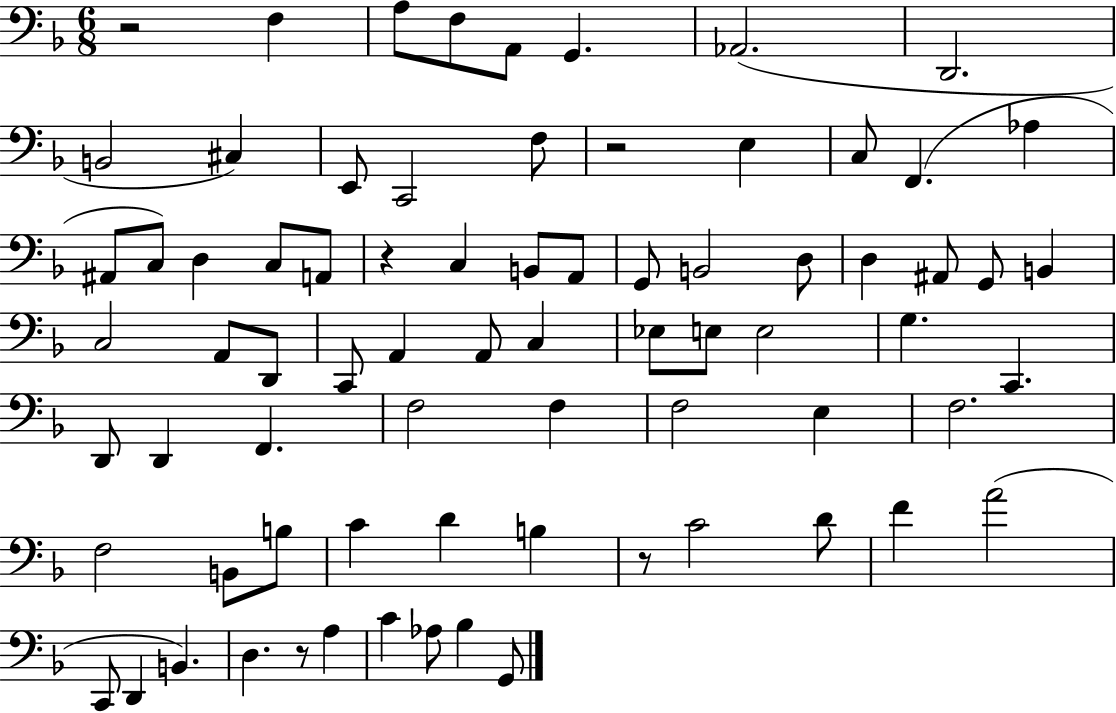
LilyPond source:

{
  \clef bass
  \numericTimeSignature
  \time 6/8
  \key f \major
  r2 f4 | a8 f8 a,8 g,4. | aes,2.( | d,2. | \break b,2 cis4) | e,8 c,2 f8 | r2 e4 | c8 f,4.( aes4 | \break ais,8 c8) d4 c8 a,8 | r4 c4 b,8 a,8 | g,8 b,2 d8 | d4 ais,8 g,8 b,4 | \break c2 a,8 d,8 | c,8 a,4 a,8 c4 | ees8 e8 e2 | g4. c,4. | \break d,8 d,4 f,4. | f2 f4 | f2 e4 | f2. | \break f2 b,8 b8 | c'4 d'4 b4 | r8 c'2 d'8 | f'4 a'2( | \break c,8 d,4 b,4.) | d4. r8 a4 | c'4 aes8 bes4 g,8 | \bar "|."
}